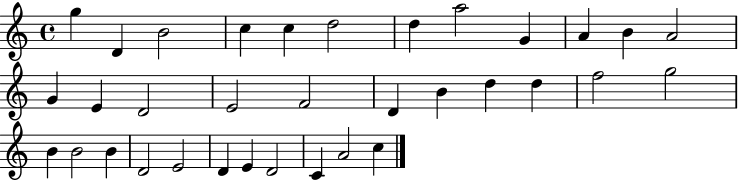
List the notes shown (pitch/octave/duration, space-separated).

G5/q D4/q B4/h C5/q C5/q D5/h D5/q A5/h G4/q A4/q B4/q A4/h G4/q E4/q D4/h E4/h F4/h D4/q B4/q D5/q D5/q F5/h G5/h B4/q B4/h B4/q D4/h E4/h D4/q E4/q D4/h C4/q A4/h C5/q